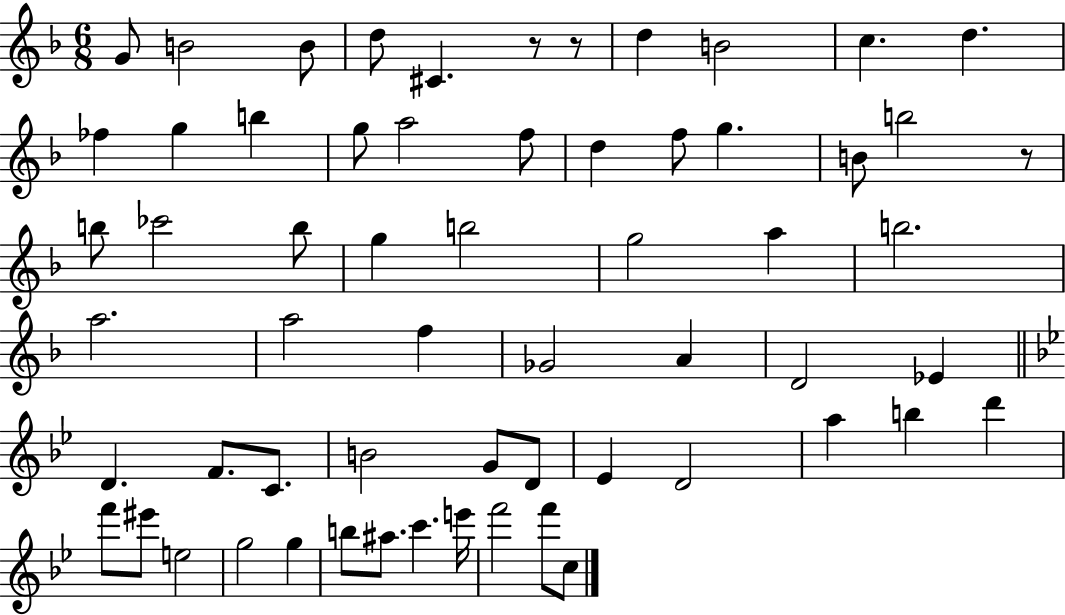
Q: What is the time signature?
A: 6/8